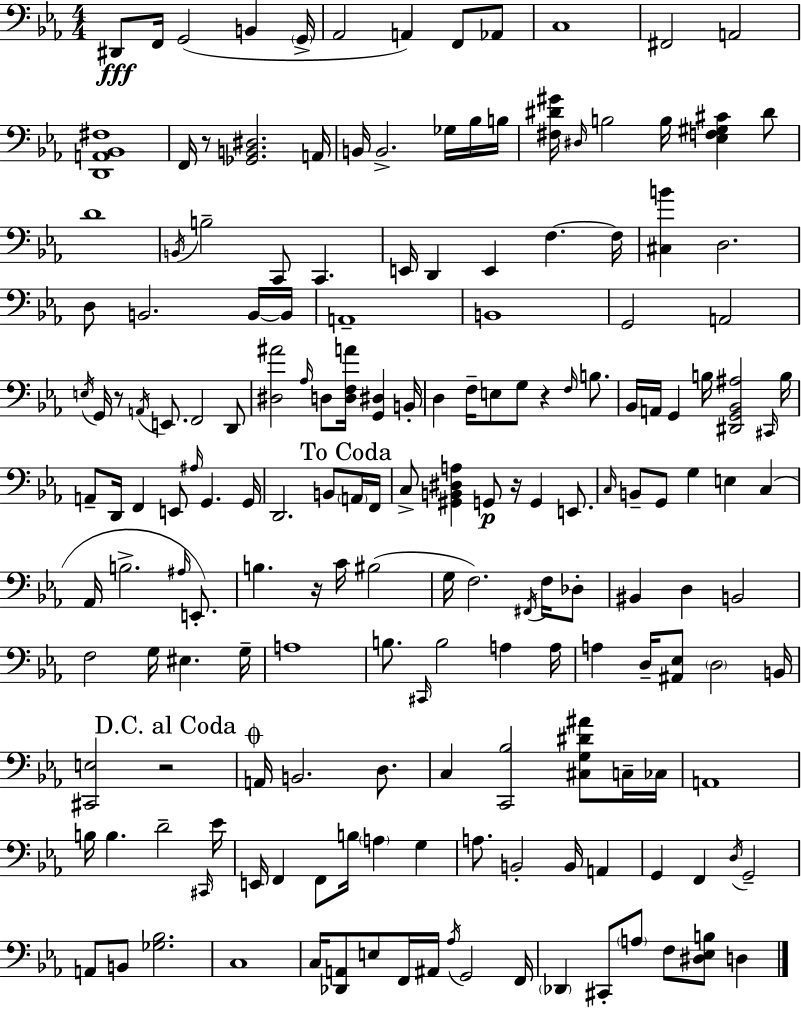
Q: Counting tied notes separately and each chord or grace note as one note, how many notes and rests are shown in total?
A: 177